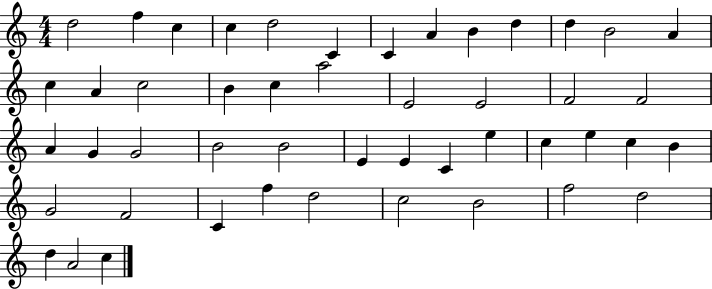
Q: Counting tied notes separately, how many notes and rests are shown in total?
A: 48